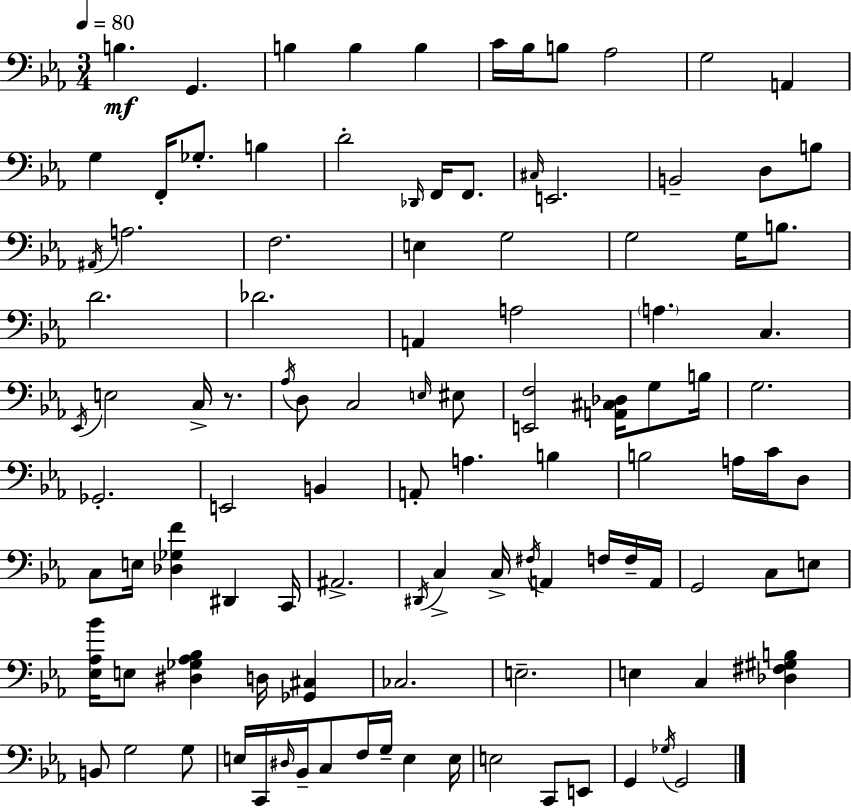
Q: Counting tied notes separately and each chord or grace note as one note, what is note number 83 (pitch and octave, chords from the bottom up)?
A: [Gb2,C#3]